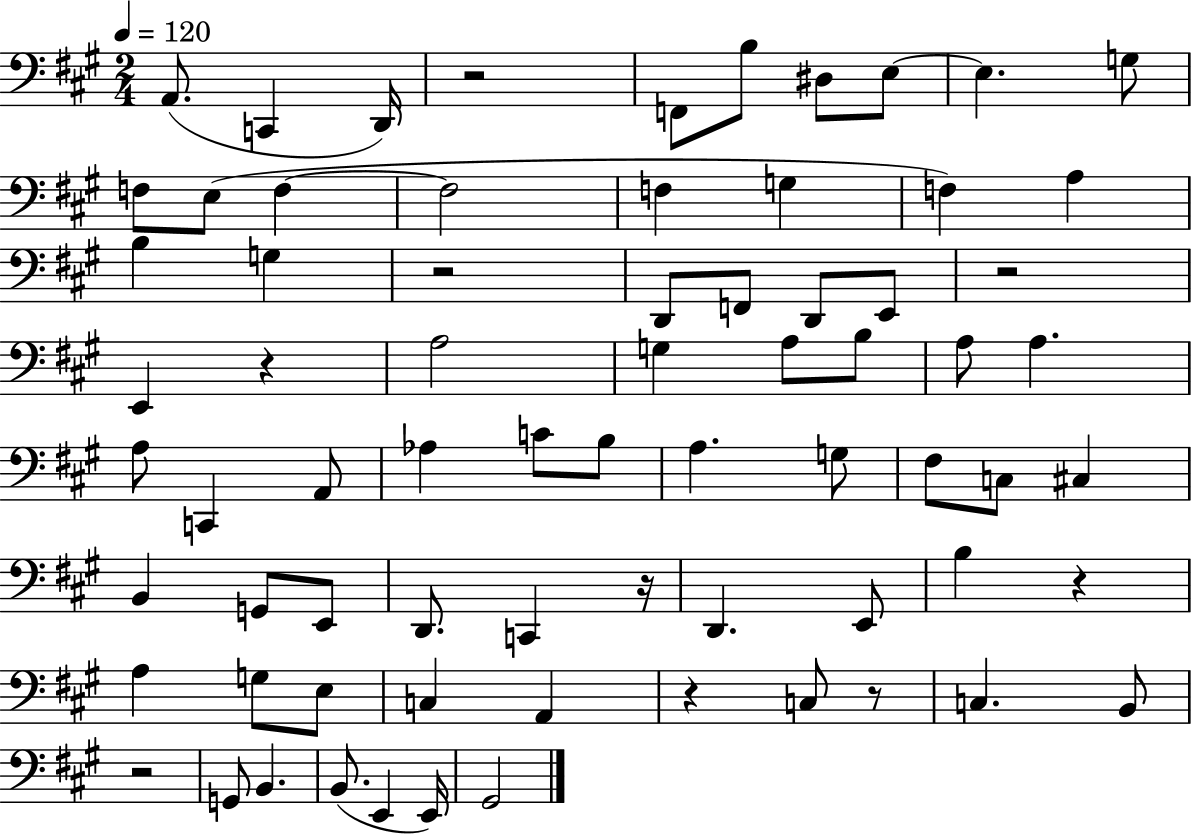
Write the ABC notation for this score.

X:1
T:
M:2/4
L:1/8
Q:1/4=120
K:A clef=bass
(A,,3/2 =C,,2 D,,/2) | z4 | =F,, B, ^D, E,- | E,3 =G, |
=F, (E, =F,2- | =F,4 | =F,2 =G,2 | =F,2) A,2 |
B,2 =G,2 | z4 | D,, =F,, D,, E,, | z4 |
E,,2 z2 | A,4 | =G,2 A, B, | A, A,3 |
A, =C,,2 A,, | _A,2 =C B, | A,3 =G, | F, =C, ^C,2 |
B,,2 =G,, E,, | D,,3/2 =C,,2 z/2 | D,,3 E,, | B,2 z2 |
A,2 =G, E, | =C,2 A,,2 | z2 =C, z | =C,3 B,, |
z4 | =G,, B,,3 | (B,,3/2 E,,2 E,,/2) | G,,4 |]